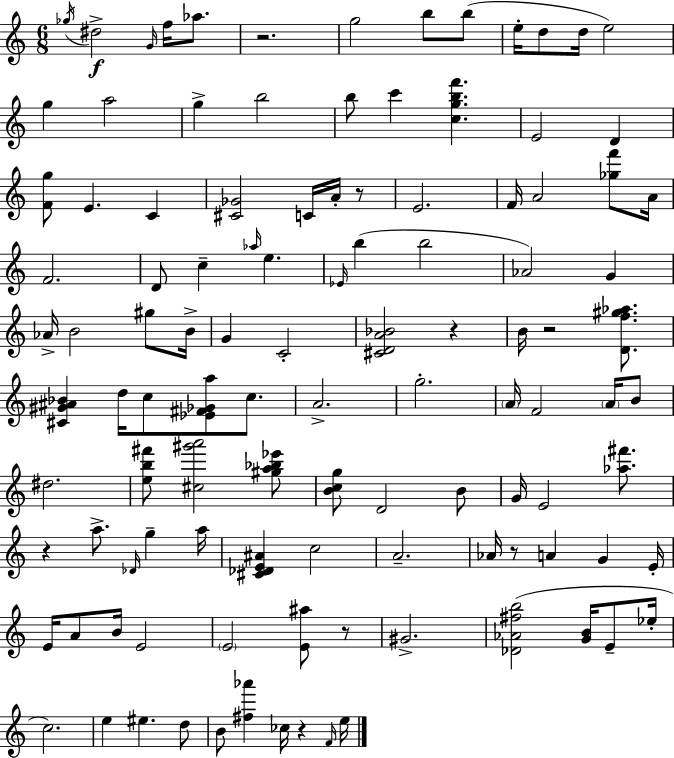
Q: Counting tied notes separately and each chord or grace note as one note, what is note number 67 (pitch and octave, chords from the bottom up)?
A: [B4,C5,G5]